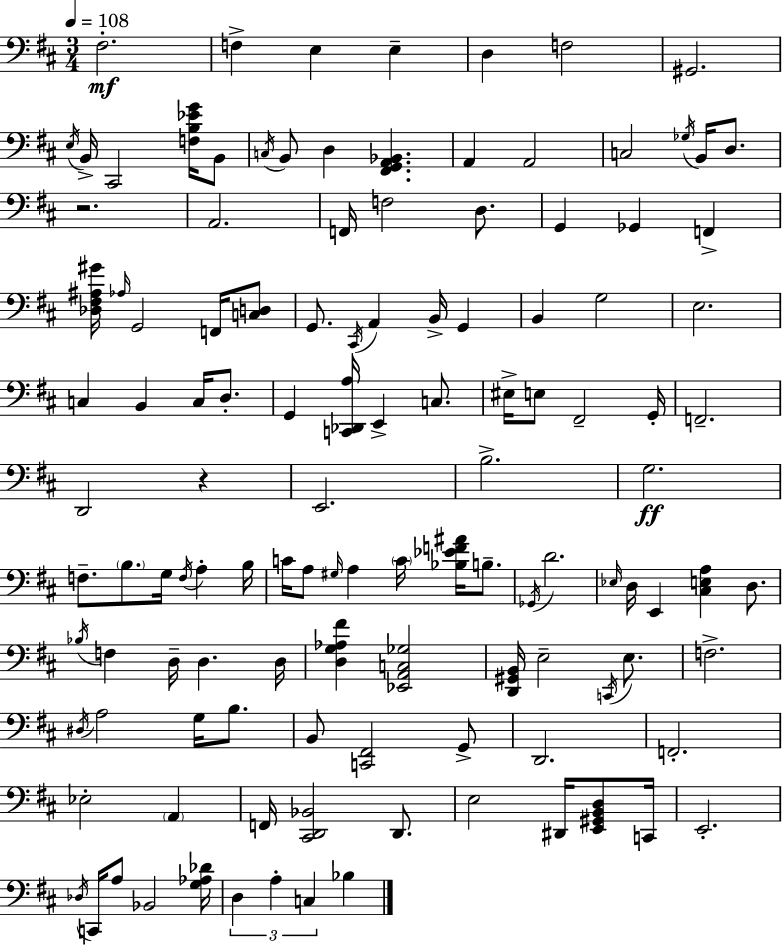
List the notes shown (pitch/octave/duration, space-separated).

F#3/h. F3/q E3/q E3/q D3/q F3/h G#2/h. {E3/s} B2/s C#2/h [F3,B3,Eb4,G4]/s B2/e {C3/s} B2/e D3/q [F#2,G2,A2,Bb2]/q. A2/q A2/h C3/h {Gb3/s} B2/s D3/e. R/h. A2/h. F2/s F3/h D3/e. G2/q Gb2/q F2/q [Db3,F#3,A#3,G#4]/s {Ab3/s} G2/h F2/s [C3,D3]/e G2/e. {C#2/s} A2/q B2/s G2/q B2/q G3/h E3/h. C3/q B2/q C3/s D3/e. G2/q [C2,Db2,A3]/s E2/q C3/e. E#3/s E3/e F#2/h G2/s F2/h. D2/h R/q E2/h. B3/h. G3/h. F3/e. B3/e. G3/s {F3/s} A3/q B3/s C4/s A3/e {G#3/s} A3/q C4/s [Bb3,Eb4,F4,A#4]/s B3/e. {Gb2/s} D4/h. {Eb3/s} D3/s E2/q [C#3,E3,A3]/q D3/e. {Bb3/s} F3/q D3/s D3/q. D3/s [D3,G3,Ab3,F#4]/q [Eb2,A2,C3,Gb3]/h [D2,G#2,B2]/s E3/h {C2/s} E3/e. F3/h. {D#3/s} A3/h G3/s B3/e. B2/e [C2,F#2]/h G2/e D2/h. F2/h. Eb3/h A2/q F2/s [C#2,D2,Bb2]/h D2/e. E3/h D#2/s [E2,G#2,B2,D3]/e C2/s E2/h. {Db3/s} C2/s A3/e Bb2/h [G3,Ab3,Db4]/s 3(D3/q A3/q C3/q) Bb3/q